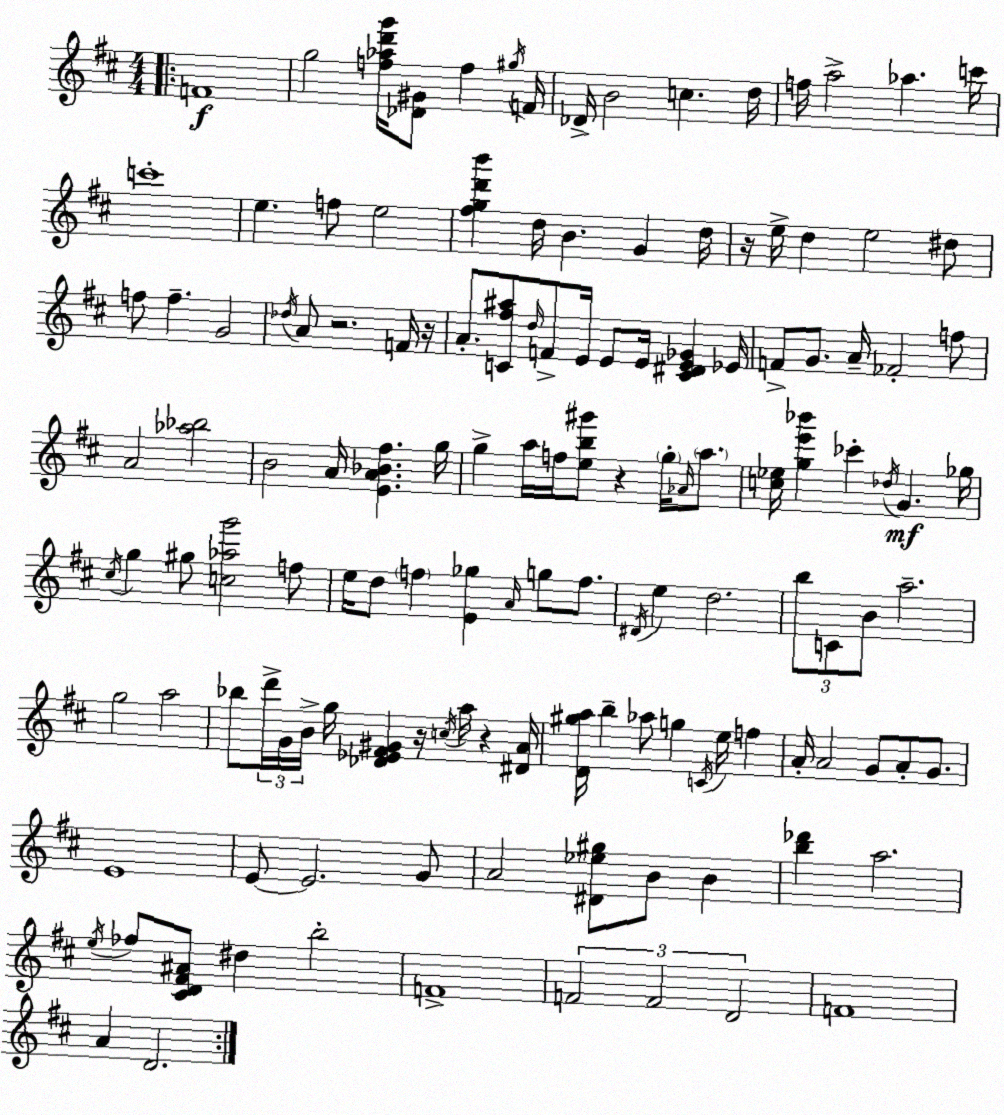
X:1
T:
M:4/4
L:1/8
K:D
|: !f!=F8 | g4 [=f_ad'g']/2 [_D^G] =f2 {/^g/2} =F/2 | !accent!_D/2 B4 =c3 =d/2 | =f/2 !accent!a4 _a3 =c'/2 |
.=c'8 | e3 =f e4 | [fgd'b']2 d/2 B3 G2 d/2 | z/2 !accent!e/2 d2 e4 ^d |
=f !tenuto!=f3 G4 | {/_d/2} A z6 =F/2 z/2 | .A3/2 [=Cf^a] {d/2} !accent!=F E/2 E E/2 [=C^DE_G]2 _E/2 | !accent!=F G3/2 !tenuto!A/2 ._F4 =f |
A4 [_a_b]4 | B4 A/2 [EA_Bf]3 g/2 | !accent!g2 a/2 =f/2 [eb^g'] z2 .=g/2 {_A/2} =a3/2 | [=c_e]/2 [g=e'_b']2 ._c'2 {/_d/2} !mf!G3 _g/2 |
{/c/2} g2 ^g [=c_a=g']4 =f | e/2 d =f2 [E_g]2 {A/2} =g =f3/2 | {/^D/2} e2 =d6 | (3b =C B !tenuto!a6 |
g4 a4 | _b (3!accent!d'/2 G/2 !accent!=B/2 g/2 [_D_EF^G]2 z/2 {/=c/2} a/2 z2 [^DA]/2 | [D^ga]/2 !tenuto!b2 _a =g2 {/=C/2} e/2 =f2 | .A/2 A4 G .A G3/2 |
E8 | E- E6 G | A4 [^D_e^g] B B2 | [b_d']2 a6 |
{/e/2} _f [CD^F^A] ^d2 .b4 | !accent!=F8 | (3=F4 =F4 D4 | =F8 |
A2 D6 :|